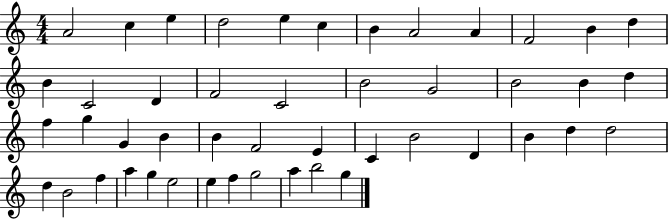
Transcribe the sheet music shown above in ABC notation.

X:1
T:
M:4/4
L:1/8
K:C
A4 c2 e2 | d4 e2 c2 | B2 A4 A2 | F4 B2 d2 |
B2 C4 D2 | F4 C4 | B4 G4 | B4 B2 d2 |
f2 g2 G2 B2 | B2 F4 E2 | C2 B4 D2 | B2 d2 d4 |
d2 B4 f2 | a2 g2 e4 | e2 f2 g4 | a2 b4 g2 |]